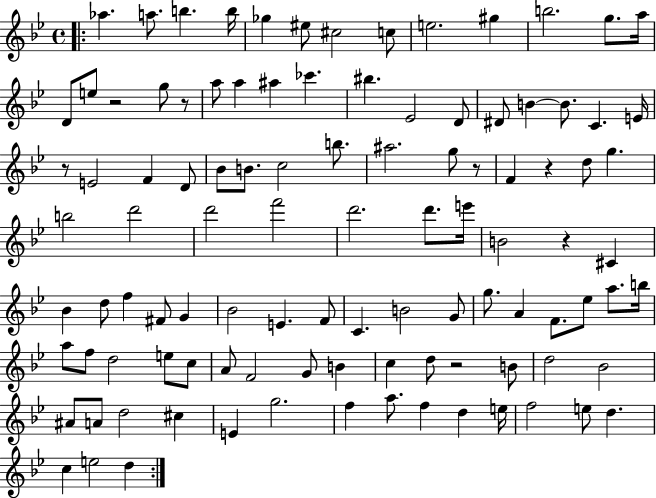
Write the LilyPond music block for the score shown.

{
  \clef treble
  \time 4/4
  \defaultTimeSignature
  \key bes \major
  \repeat volta 2 { \bar ".|:" aes''4. a''8. b''4. b''16 | ges''4 eis''8 cis''2 c''8 | e''2. gis''4 | b''2. g''8. a''16 | \break d'8 e''8 r2 g''8 r8 | a''8 a''4 ais''4 ces'''4. | bis''4. ees'2 d'8 | dis'8 b'4~ b'8. c'4. e'16 | \break r8 e'2 f'4 d'8 | bes'8 b'8. c''2 b''8. | ais''2. g''8 r8 | f'4 r4 d''8 g''4. | \break b''2 d'''2 | d'''2 f'''2 | d'''2. d'''8. e'''16 | b'2 r4 cis'4 | \break bes'4 d''8 f''4 fis'8 g'4 | bes'2 e'4. f'8 | c'4. b'2 g'8 | g''8. a'4 f'8. ees''8 a''8. b''16 | \break a''8 f''8 d''2 e''8 c''8 | a'8 f'2 g'8 b'4 | c''4 d''8 r2 b'8 | d''2 bes'2 | \break ais'8 a'8 d''2 cis''4 | e'4 g''2. | f''4 a''8. f''4 d''4 e''16 | f''2 e''8 d''4. | \break c''4 e''2 d''4 | }
}